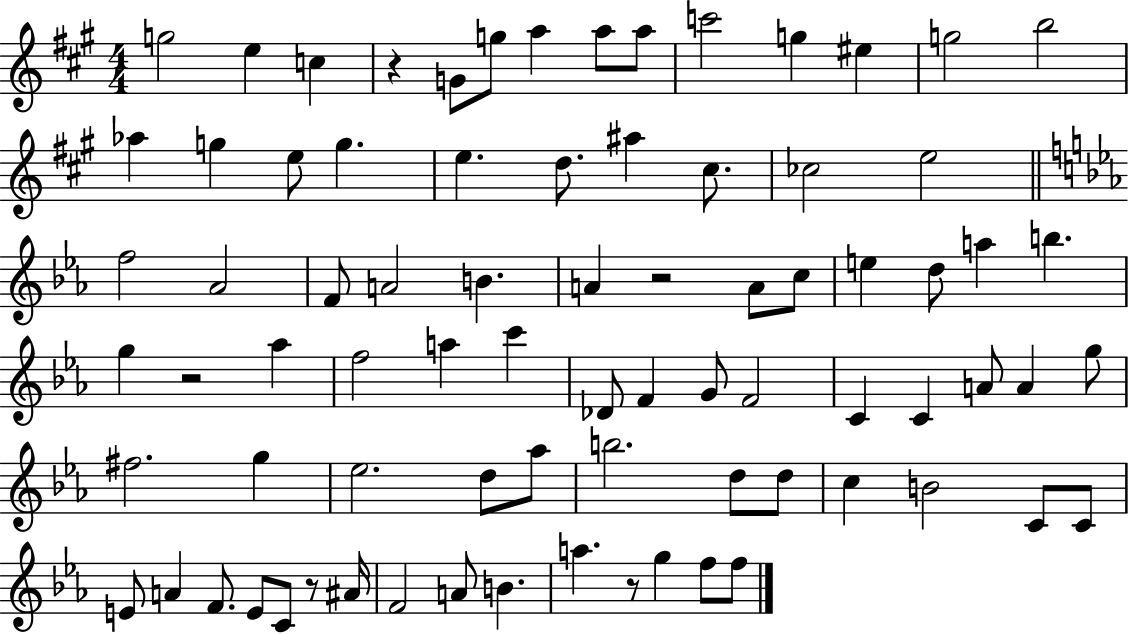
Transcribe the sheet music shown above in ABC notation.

X:1
T:
M:4/4
L:1/8
K:A
=g4 e2 =c2 | z2 =G =g a2 a a | =c'4 =g2 ^e2 | =g4 b4 |
_a2 =g2 e =g3 | e3 d3/2 ^a2 c3/2 | _c4 e4 ||
K:Eb
f4 A4 | F =A4 =B3 | =A2 z4 =A c | =e2 d =a2 =b3 |
g2 z4 a2 | f4 =a2 c'2 | _D F2 G F4 | C2 C2 =A =A2 g |
^f6 g2 | e6 d a | =b6 d d | c2 =B4 C C |
=E =A2 F3/2 =E C z ^A/2 | F4 =A =B3 | =a3 z g2 f f |]